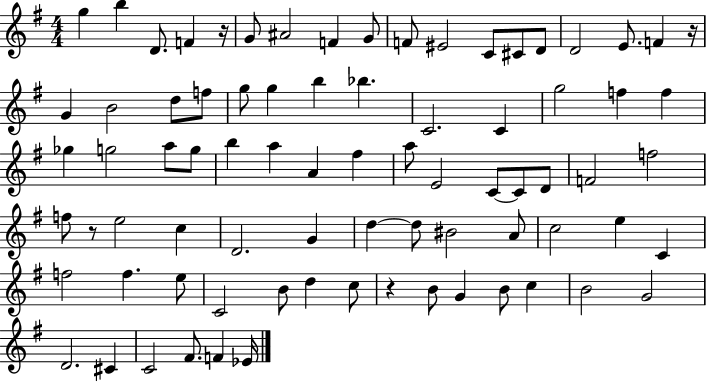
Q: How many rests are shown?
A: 4